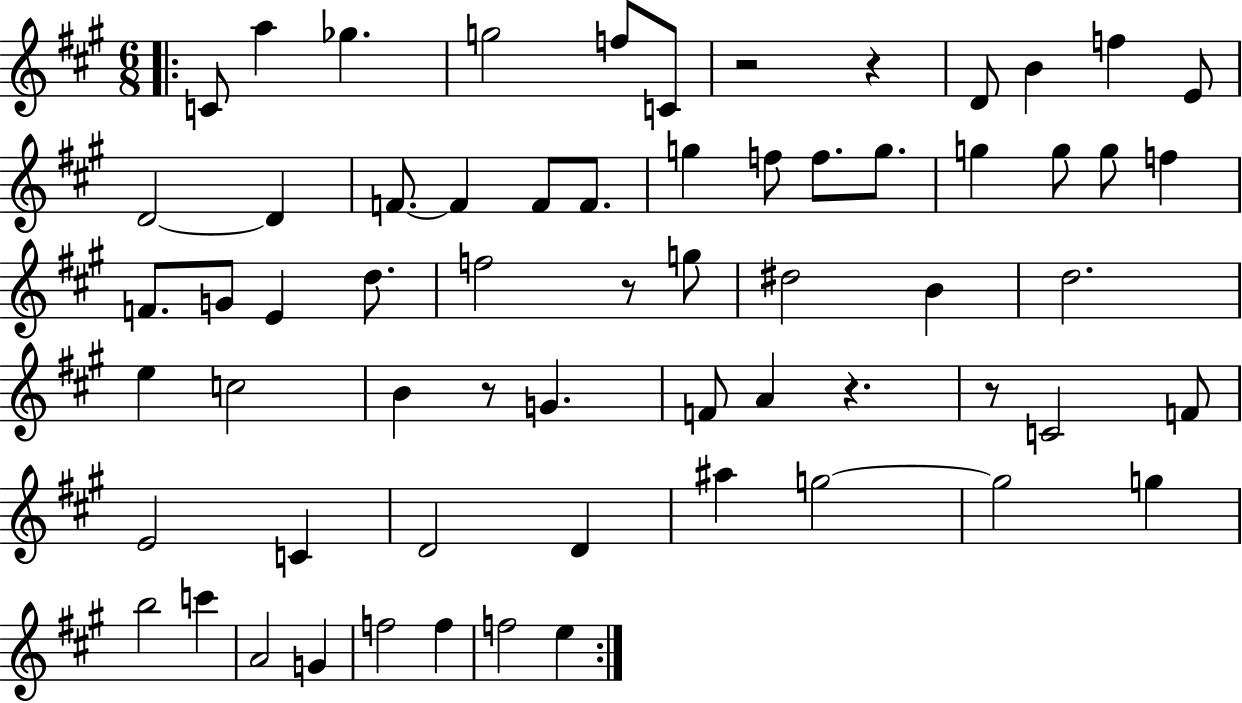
C4/e A5/q Gb5/q. G5/h F5/e C4/e R/h R/q D4/e B4/q F5/q E4/e D4/h D4/q F4/e. F4/q F4/e F4/e. G5/q F5/e F5/e. G5/e. G5/q G5/e G5/e F5/q F4/e. G4/e E4/q D5/e. F5/h R/e G5/e D#5/h B4/q D5/h. E5/q C5/h B4/q R/e G4/q. F4/e A4/q R/q. R/e C4/h F4/e E4/h C4/q D4/h D4/q A#5/q G5/h G5/h G5/q B5/h C6/q A4/h G4/q F5/h F5/q F5/h E5/q